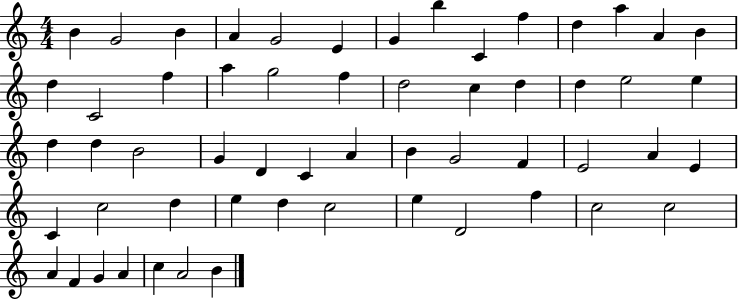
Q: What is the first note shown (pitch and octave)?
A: B4